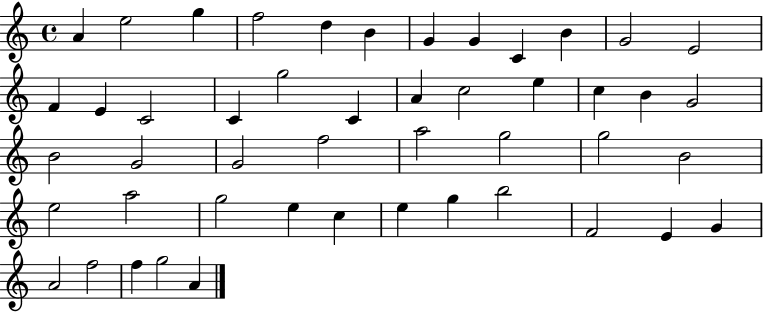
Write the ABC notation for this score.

X:1
T:
M:C
L:1/8
K:C
A2 e4 g2 | f4 d2 B2 | G2 G2 C2 B2 | G4 E4 |
F2 E2 C4 | C2 g4 C2 | A2 c4 e2 | c2 B2 G4 |
B4 G4 | G4 f4 | a4 g4 | g4 B4 |
e4 a4 | g4 e2 c2 | e2 g2 b4 | F4 E2 G2 |
A4 f4 | f2 g4 A2 |]